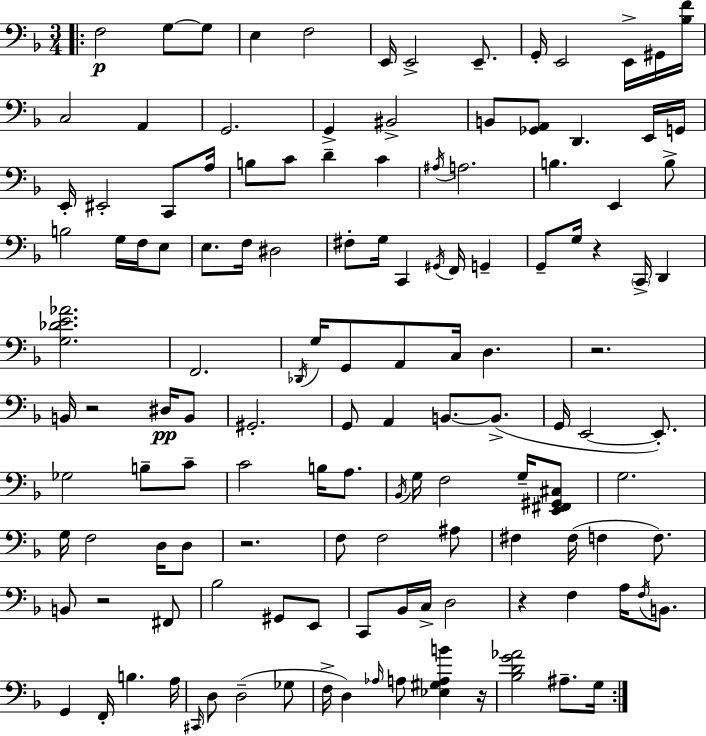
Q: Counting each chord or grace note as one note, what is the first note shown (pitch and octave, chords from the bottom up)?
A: F3